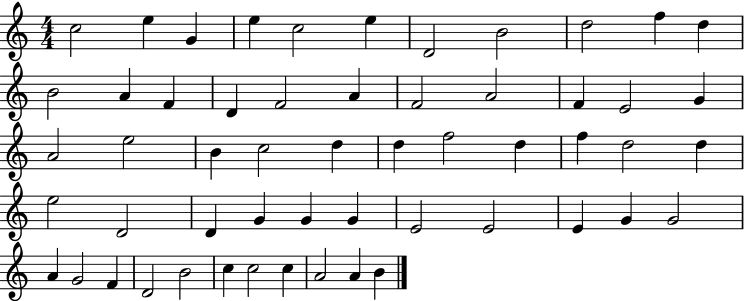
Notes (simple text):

C5/h E5/q G4/q E5/q C5/h E5/q D4/h B4/h D5/h F5/q D5/q B4/h A4/q F4/q D4/q F4/h A4/q F4/h A4/h F4/q E4/h G4/q A4/h E5/h B4/q C5/h D5/q D5/q F5/h D5/q F5/q D5/h D5/q E5/h D4/h D4/q G4/q G4/q G4/q E4/h E4/h E4/q G4/q G4/h A4/q G4/h F4/q D4/h B4/h C5/q C5/h C5/q A4/h A4/q B4/q